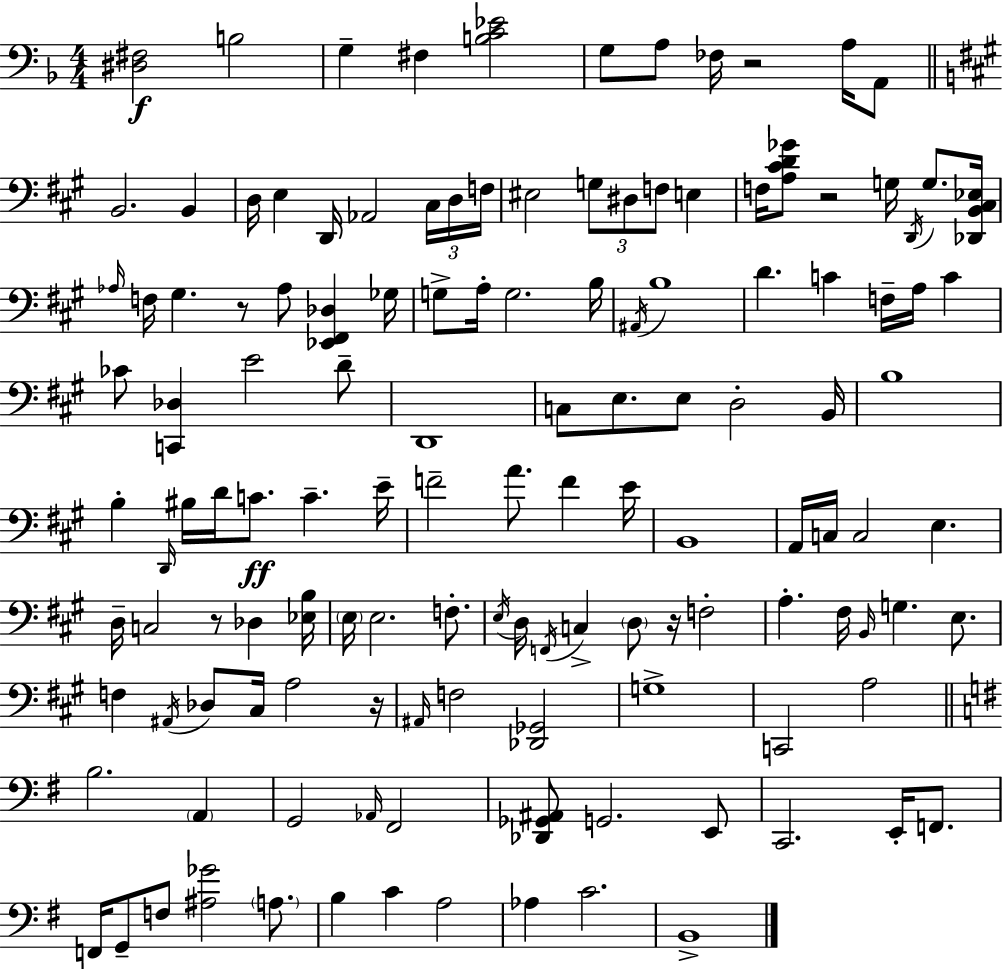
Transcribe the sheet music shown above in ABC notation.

X:1
T:
M:4/4
L:1/8
K:Dm clef=bass
!f![^D,^F,]4 =B,4 | !tenuto!G,2 ^F,2 [=B,C_E]4 | G, A, _F,/2 z4 A,/2 A,, ||
K:A clef=bass
B,,6 B,,2 | D,/2 E,2 D,,/2 _A,,4 (3C,/2 D,/2 =F,/2 | ^E,4 (3=G, ^D, =F, =E,2 | =F,/2 [A,CD_G] z4 =G,/2 {/D,,/2} =G,3/2 [_D,,B,,C,_E,]/2 |
{_A,/2} =F,/2 G,3 z _A, [_E,,^F,,_D,]2 _G,/2 | !accent!=G, .A,/2 =G,6 B,/2 | {/^A,,/2} B,8 | D3 =C2 !tenuto!=F,/2 A,/2 =C2 |
_C [=C,,_D,]2 E4 !tenuto!=D | D,,8 | =C, E,3/2 E, .D,4 B,,/2 | B,8 |
.B,2 {D,,/2} ^B,/2 D/2 !ff!=C3/2 !tenuto!=C3 !tenuto!E/2 | !tenuto!=F4 A3/2 =F2 E/2 | B,,8 | A,,/2 =C,/2 =C,4 E,3 |
!tenuto!D,/2 =C,4 z _D,2 [_E,B,]/2 | E,/2 E,6 .=F,3/2 | {/E,/2} D,/2 {/=F,,/2} !accent!=C,2 D, z/2 .=F,4 | .A,3 F,/2 {B,,/2} =G,3 E,3/2 |
=F,2 {/^A,,/2} _D, C,/2 =A,4 z/2 | {^A,,/2} =F,4 [_D,,_G,,]4 | !accent!=G,8 | =C,,4 A,4 ||
K:G clef=bass
B,6 A,,2 | G,,4 {_A,,/2} F,,4 | [_D,,_G,,^A,,] =G,,6 E,, | C,,6 .E,,/2 =F,,3/2 |
=F,,/2 !tenuto!G,, =F, [^A,_G]4 =A,3/2 | B,2 C2 A,4 | _A,2 C6 | !accent!B,,8 |]